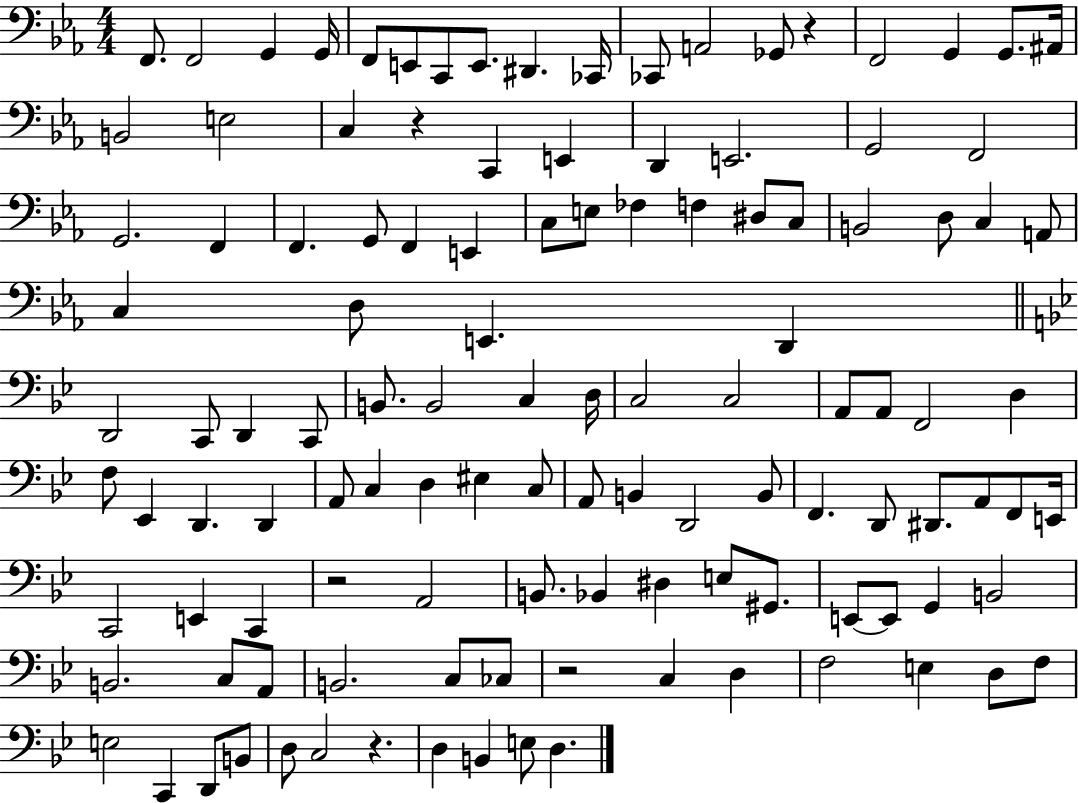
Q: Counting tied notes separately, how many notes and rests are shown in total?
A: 119